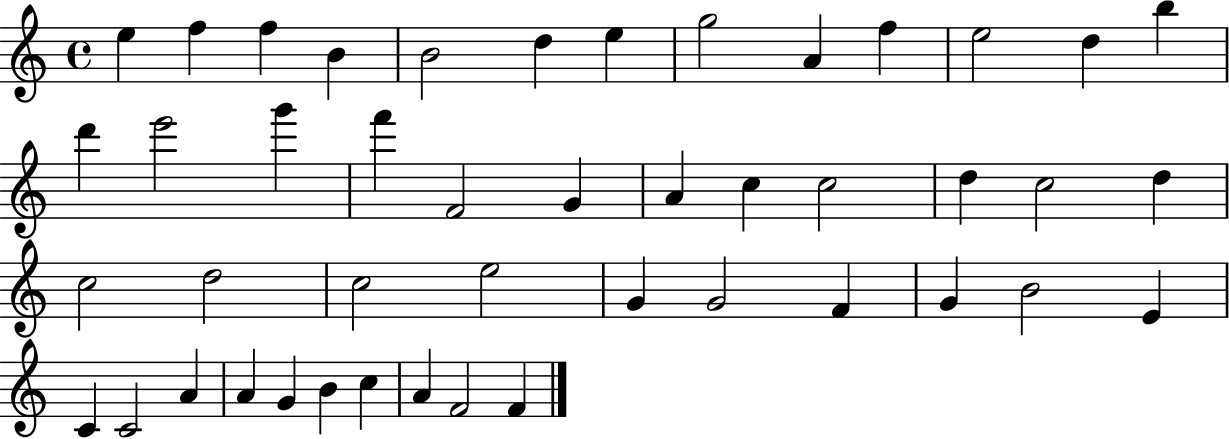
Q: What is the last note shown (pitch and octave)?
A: F4